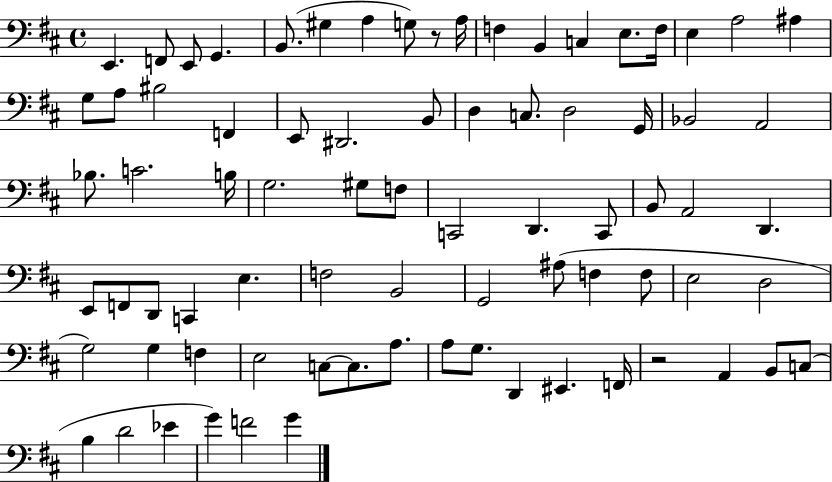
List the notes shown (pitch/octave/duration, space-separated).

E2/q. F2/e E2/e G2/q. B2/e. G#3/q A3/q G3/e R/e A3/s F3/q B2/q C3/q E3/e. F3/s E3/q A3/h A#3/q G3/e A3/e B#3/h F2/q E2/e D#2/h. B2/e D3/q C3/e. D3/h G2/s Bb2/h A2/h Bb3/e. C4/h. B3/s G3/h. G#3/e F3/e C2/h D2/q. C2/e B2/e A2/h D2/q. E2/e F2/e D2/e C2/q E3/q. F3/h B2/h G2/h A#3/e F3/q F3/e E3/h D3/h G3/h G3/q F3/q E3/h C3/e C3/e. A3/e. A3/e G3/e. D2/q E#2/q. F2/s R/h A2/q B2/e C3/e B3/q D4/h Eb4/q G4/q F4/h G4/q